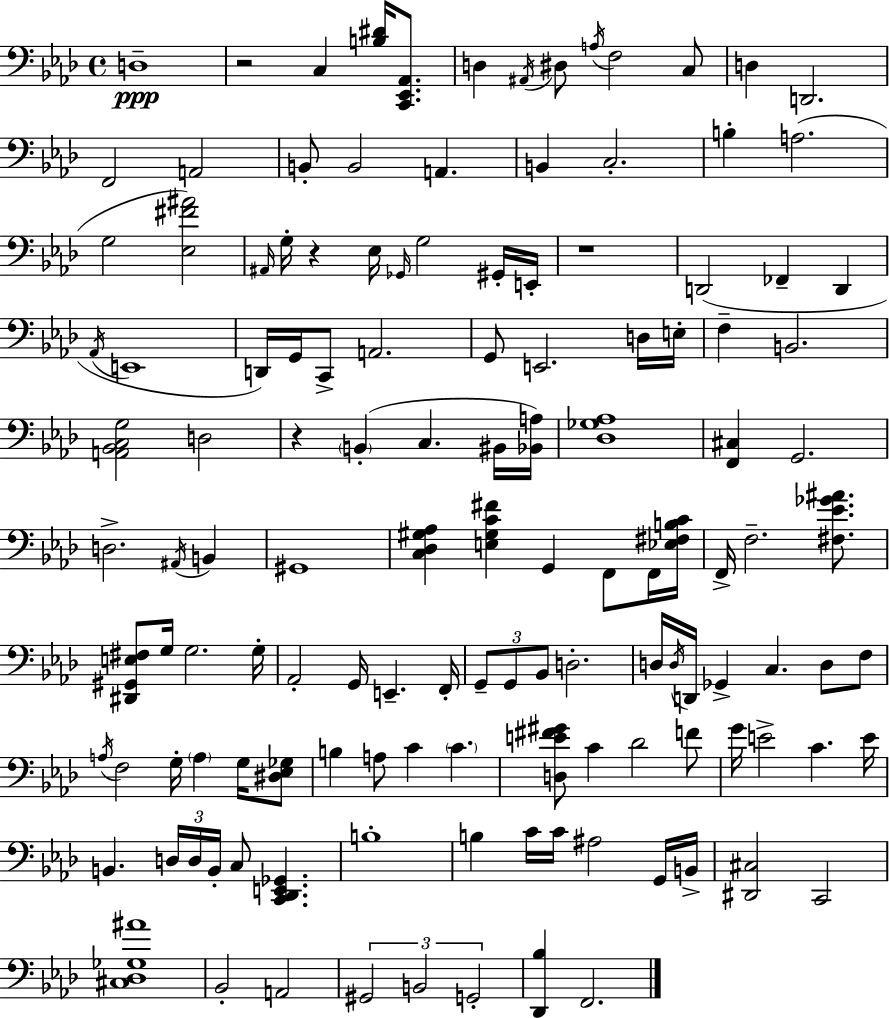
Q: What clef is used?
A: bass